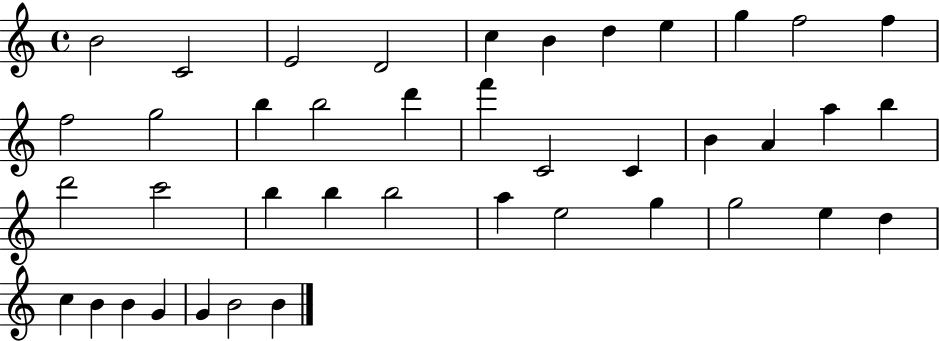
{
  \clef treble
  \time 4/4
  \defaultTimeSignature
  \key c \major
  b'2 c'2 | e'2 d'2 | c''4 b'4 d''4 e''4 | g''4 f''2 f''4 | \break f''2 g''2 | b''4 b''2 d'''4 | f'''4 c'2 c'4 | b'4 a'4 a''4 b''4 | \break d'''2 c'''2 | b''4 b''4 b''2 | a''4 e''2 g''4 | g''2 e''4 d''4 | \break c''4 b'4 b'4 g'4 | g'4 b'2 b'4 | \bar "|."
}